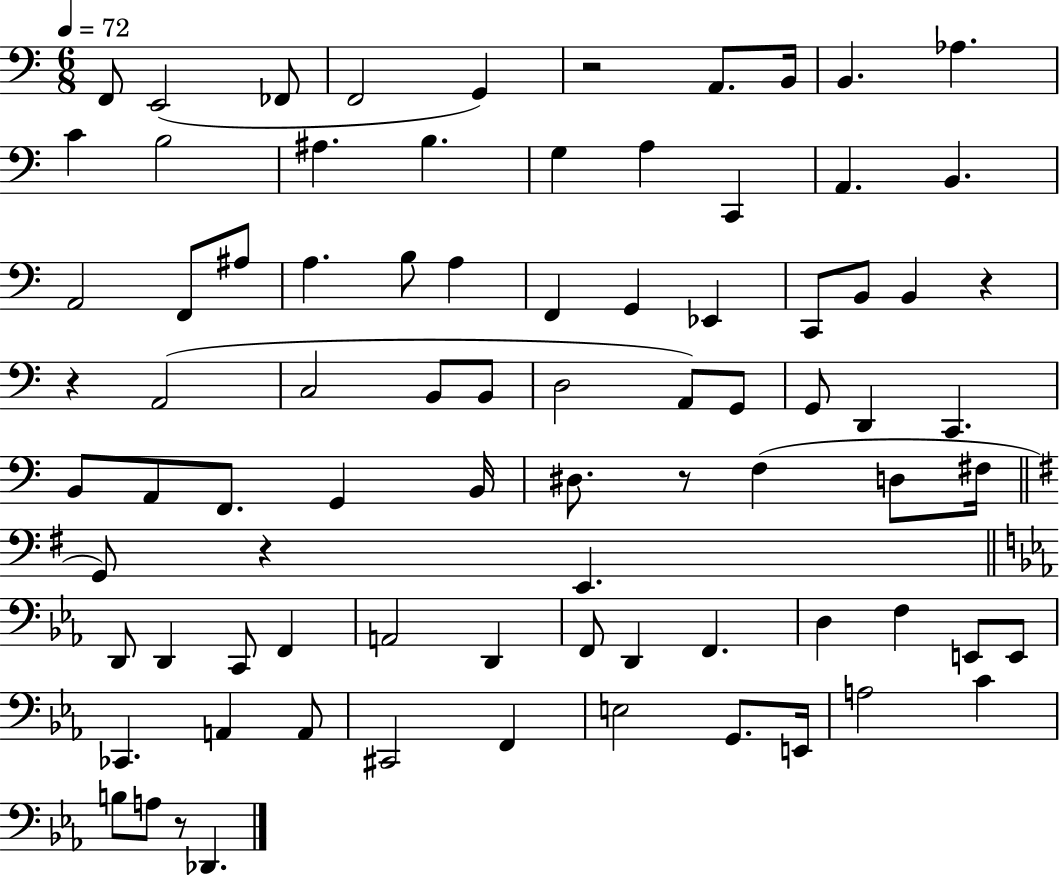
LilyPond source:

{
  \clef bass
  \numericTimeSignature
  \time 6/8
  \key c \major
  \tempo 4 = 72
  f,8 e,2( fes,8 | f,2 g,4) | r2 a,8. b,16 | b,4. aes4. | \break c'4 b2 | ais4. b4. | g4 a4 c,4 | a,4. b,4. | \break a,2 f,8 ais8 | a4. b8 a4 | f,4 g,4 ees,4 | c,8 b,8 b,4 r4 | \break r4 a,2( | c2 b,8 b,8 | d2 a,8) g,8 | g,8 d,4 c,4. | \break b,8 a,8 f,8. g,4 b,16 | dis8. r8 f4( d8 fis16 | \bar "||" \break \key g \major g,8) r4 e,4. | \bar "||" \break \key ees \major d,8 d,4 c,8 f,4 | a,2 d,4 | f,8 d,4 f,4. | d4 f4 e,8 e,8 | \break ces,4. a,4 a,8 | cis,2 f,4 | e2 g,8. e,16 | a2 c'4 | \break b8 a8 r8 des,4. | \bar "|."
}